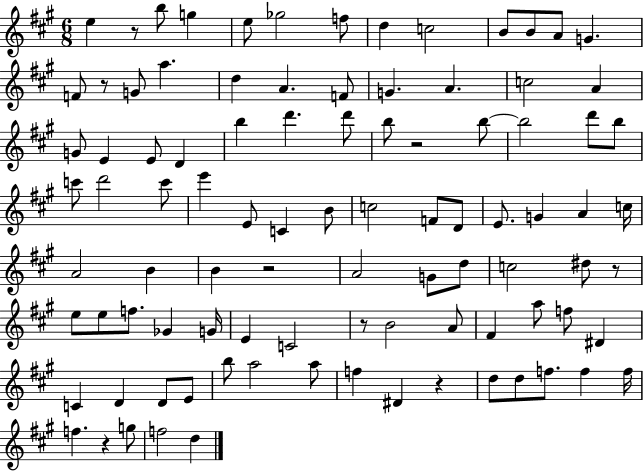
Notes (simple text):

E5/q R/e B5/e G5/q E5/e Gb5/h F5/e D5/q C5/h B4/e B4/e A4/e G4/q. F4/e R/e G4/e A5/q. D5/q A4/q. F4/e G4/q. A4/q. C5/h A4/q G4/e E4/q E4/e D4/q B5/q D6/q. D6/e B5/e R/h B5/e B5/h D6/e B5/e C6/e D6/h C6/e E6/q E4/e C4/q B4/e C5/h F4/e D4/e E4/e. G4/q A4/q C5/s A4/h B4/q B4/q R/h A4/h G4/e D5/e C5/h D#5/e R/e E5/e E5/e F5/e. Gb4/q G4/s E4/q C4/h R/e B4/h A4/e F#4/q A5/e F5/e D#4/q C4/q D4/q D4/e E4/e B5/e A5/h A5/e F5/q D#4/q R/q D5/e D5/e F5/e. F5/q F5/s F5/q. R/q G5/e F5/h D5/q